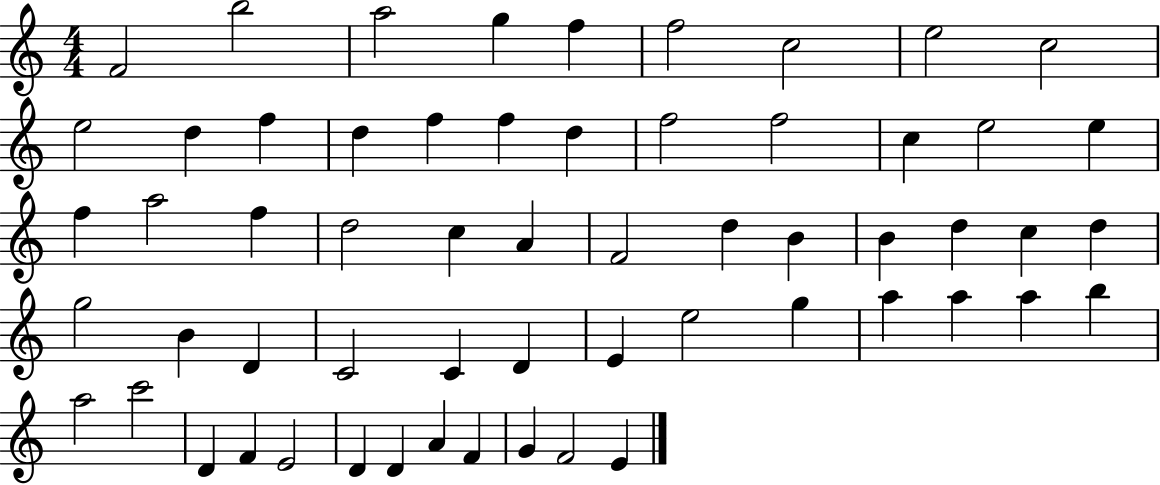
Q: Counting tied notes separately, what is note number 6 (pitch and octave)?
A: F5